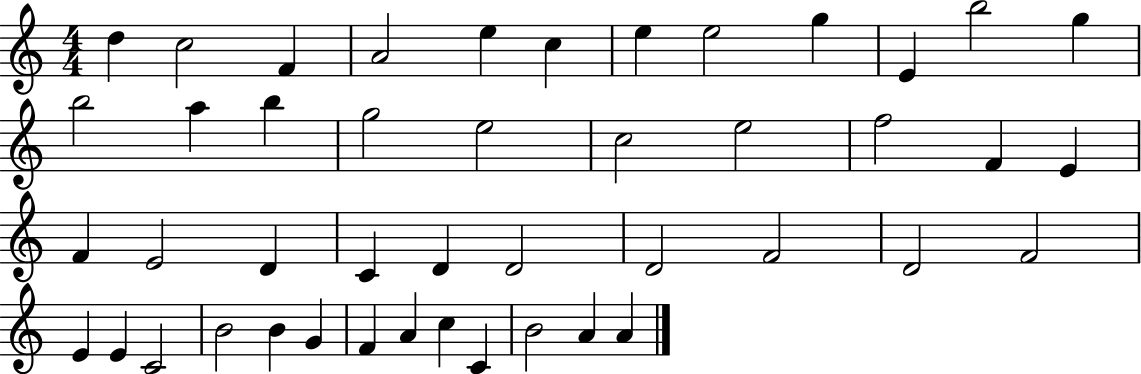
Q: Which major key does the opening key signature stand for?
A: C major